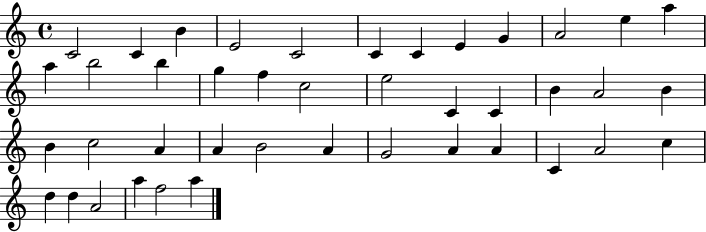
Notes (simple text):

C4/h C4/q B4/q E4/h C4/h C4/q C4/q E4/q G4/q A4/h E5/q A5/q A5/q B5/h B5/q G5/q F5/q C5/h E5/h C4/q C4/q B4/q A4/h B4/q B4/q C5/h A4/q A4/q B4/h A4/q G4/h A4/q A4/q C4/q A4/h C5/q D5/q D5/q A4/h A5/q F5/h A5/q